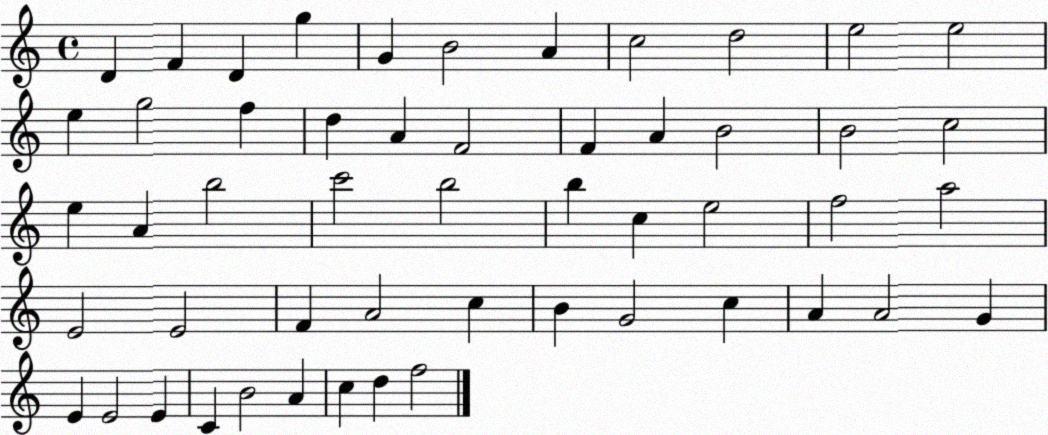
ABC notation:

X:1
T:
M:C
L:1/8
K:C
D2 F2 D2 g2 | G2 B4 A2 | c4 d4 | e4 e4 |
e2 g4 f2 | d2 A2 F4 | F2 A2 B4 | B4 c4 |
e2 A2 b4 | c'4 b4 | b2 c2 e4 | f4 a4 |
E4 E4 | F2 A4 c2 | B2 G4 c2 | A2 A4 G2 |
E2 E4 E2 | C2 B4 A2 | c2 d2 f4 |]